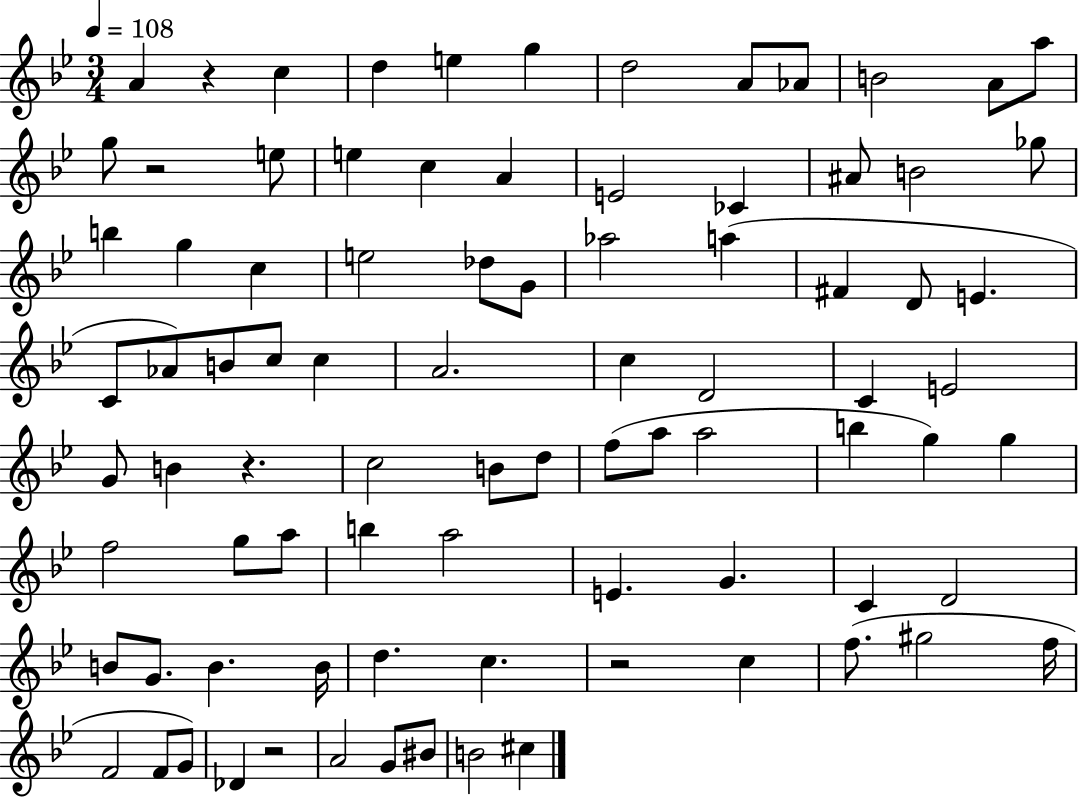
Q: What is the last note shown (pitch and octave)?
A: C#5